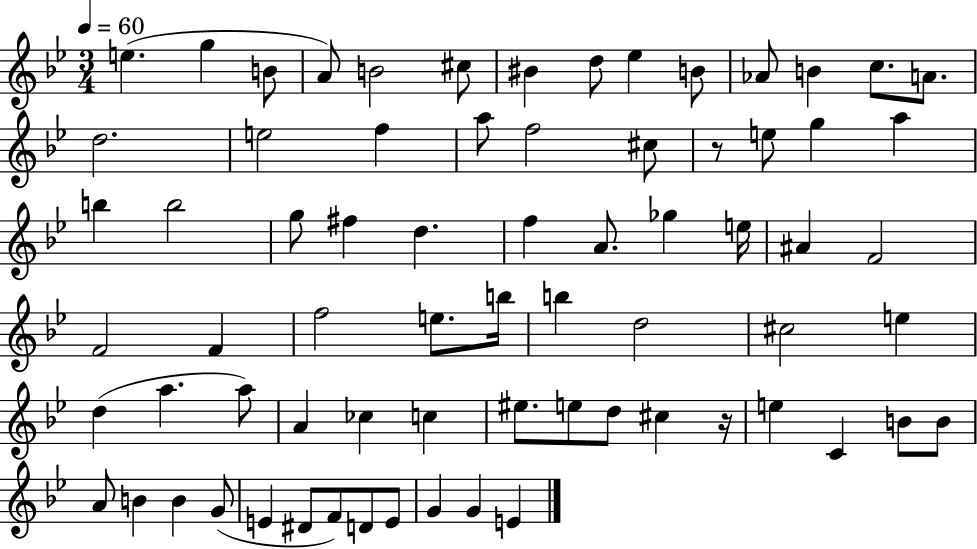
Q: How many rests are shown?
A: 2